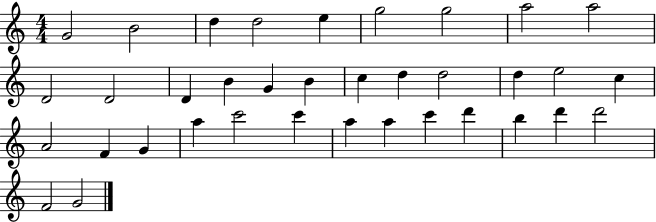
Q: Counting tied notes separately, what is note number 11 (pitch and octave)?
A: D4